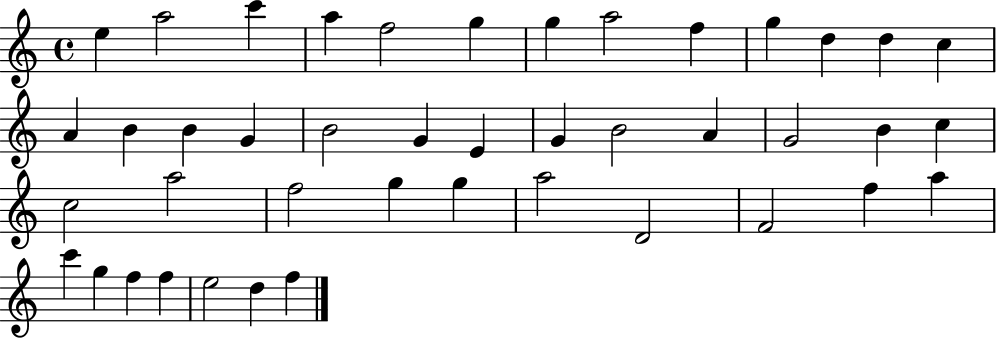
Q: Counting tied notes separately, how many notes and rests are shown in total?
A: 43